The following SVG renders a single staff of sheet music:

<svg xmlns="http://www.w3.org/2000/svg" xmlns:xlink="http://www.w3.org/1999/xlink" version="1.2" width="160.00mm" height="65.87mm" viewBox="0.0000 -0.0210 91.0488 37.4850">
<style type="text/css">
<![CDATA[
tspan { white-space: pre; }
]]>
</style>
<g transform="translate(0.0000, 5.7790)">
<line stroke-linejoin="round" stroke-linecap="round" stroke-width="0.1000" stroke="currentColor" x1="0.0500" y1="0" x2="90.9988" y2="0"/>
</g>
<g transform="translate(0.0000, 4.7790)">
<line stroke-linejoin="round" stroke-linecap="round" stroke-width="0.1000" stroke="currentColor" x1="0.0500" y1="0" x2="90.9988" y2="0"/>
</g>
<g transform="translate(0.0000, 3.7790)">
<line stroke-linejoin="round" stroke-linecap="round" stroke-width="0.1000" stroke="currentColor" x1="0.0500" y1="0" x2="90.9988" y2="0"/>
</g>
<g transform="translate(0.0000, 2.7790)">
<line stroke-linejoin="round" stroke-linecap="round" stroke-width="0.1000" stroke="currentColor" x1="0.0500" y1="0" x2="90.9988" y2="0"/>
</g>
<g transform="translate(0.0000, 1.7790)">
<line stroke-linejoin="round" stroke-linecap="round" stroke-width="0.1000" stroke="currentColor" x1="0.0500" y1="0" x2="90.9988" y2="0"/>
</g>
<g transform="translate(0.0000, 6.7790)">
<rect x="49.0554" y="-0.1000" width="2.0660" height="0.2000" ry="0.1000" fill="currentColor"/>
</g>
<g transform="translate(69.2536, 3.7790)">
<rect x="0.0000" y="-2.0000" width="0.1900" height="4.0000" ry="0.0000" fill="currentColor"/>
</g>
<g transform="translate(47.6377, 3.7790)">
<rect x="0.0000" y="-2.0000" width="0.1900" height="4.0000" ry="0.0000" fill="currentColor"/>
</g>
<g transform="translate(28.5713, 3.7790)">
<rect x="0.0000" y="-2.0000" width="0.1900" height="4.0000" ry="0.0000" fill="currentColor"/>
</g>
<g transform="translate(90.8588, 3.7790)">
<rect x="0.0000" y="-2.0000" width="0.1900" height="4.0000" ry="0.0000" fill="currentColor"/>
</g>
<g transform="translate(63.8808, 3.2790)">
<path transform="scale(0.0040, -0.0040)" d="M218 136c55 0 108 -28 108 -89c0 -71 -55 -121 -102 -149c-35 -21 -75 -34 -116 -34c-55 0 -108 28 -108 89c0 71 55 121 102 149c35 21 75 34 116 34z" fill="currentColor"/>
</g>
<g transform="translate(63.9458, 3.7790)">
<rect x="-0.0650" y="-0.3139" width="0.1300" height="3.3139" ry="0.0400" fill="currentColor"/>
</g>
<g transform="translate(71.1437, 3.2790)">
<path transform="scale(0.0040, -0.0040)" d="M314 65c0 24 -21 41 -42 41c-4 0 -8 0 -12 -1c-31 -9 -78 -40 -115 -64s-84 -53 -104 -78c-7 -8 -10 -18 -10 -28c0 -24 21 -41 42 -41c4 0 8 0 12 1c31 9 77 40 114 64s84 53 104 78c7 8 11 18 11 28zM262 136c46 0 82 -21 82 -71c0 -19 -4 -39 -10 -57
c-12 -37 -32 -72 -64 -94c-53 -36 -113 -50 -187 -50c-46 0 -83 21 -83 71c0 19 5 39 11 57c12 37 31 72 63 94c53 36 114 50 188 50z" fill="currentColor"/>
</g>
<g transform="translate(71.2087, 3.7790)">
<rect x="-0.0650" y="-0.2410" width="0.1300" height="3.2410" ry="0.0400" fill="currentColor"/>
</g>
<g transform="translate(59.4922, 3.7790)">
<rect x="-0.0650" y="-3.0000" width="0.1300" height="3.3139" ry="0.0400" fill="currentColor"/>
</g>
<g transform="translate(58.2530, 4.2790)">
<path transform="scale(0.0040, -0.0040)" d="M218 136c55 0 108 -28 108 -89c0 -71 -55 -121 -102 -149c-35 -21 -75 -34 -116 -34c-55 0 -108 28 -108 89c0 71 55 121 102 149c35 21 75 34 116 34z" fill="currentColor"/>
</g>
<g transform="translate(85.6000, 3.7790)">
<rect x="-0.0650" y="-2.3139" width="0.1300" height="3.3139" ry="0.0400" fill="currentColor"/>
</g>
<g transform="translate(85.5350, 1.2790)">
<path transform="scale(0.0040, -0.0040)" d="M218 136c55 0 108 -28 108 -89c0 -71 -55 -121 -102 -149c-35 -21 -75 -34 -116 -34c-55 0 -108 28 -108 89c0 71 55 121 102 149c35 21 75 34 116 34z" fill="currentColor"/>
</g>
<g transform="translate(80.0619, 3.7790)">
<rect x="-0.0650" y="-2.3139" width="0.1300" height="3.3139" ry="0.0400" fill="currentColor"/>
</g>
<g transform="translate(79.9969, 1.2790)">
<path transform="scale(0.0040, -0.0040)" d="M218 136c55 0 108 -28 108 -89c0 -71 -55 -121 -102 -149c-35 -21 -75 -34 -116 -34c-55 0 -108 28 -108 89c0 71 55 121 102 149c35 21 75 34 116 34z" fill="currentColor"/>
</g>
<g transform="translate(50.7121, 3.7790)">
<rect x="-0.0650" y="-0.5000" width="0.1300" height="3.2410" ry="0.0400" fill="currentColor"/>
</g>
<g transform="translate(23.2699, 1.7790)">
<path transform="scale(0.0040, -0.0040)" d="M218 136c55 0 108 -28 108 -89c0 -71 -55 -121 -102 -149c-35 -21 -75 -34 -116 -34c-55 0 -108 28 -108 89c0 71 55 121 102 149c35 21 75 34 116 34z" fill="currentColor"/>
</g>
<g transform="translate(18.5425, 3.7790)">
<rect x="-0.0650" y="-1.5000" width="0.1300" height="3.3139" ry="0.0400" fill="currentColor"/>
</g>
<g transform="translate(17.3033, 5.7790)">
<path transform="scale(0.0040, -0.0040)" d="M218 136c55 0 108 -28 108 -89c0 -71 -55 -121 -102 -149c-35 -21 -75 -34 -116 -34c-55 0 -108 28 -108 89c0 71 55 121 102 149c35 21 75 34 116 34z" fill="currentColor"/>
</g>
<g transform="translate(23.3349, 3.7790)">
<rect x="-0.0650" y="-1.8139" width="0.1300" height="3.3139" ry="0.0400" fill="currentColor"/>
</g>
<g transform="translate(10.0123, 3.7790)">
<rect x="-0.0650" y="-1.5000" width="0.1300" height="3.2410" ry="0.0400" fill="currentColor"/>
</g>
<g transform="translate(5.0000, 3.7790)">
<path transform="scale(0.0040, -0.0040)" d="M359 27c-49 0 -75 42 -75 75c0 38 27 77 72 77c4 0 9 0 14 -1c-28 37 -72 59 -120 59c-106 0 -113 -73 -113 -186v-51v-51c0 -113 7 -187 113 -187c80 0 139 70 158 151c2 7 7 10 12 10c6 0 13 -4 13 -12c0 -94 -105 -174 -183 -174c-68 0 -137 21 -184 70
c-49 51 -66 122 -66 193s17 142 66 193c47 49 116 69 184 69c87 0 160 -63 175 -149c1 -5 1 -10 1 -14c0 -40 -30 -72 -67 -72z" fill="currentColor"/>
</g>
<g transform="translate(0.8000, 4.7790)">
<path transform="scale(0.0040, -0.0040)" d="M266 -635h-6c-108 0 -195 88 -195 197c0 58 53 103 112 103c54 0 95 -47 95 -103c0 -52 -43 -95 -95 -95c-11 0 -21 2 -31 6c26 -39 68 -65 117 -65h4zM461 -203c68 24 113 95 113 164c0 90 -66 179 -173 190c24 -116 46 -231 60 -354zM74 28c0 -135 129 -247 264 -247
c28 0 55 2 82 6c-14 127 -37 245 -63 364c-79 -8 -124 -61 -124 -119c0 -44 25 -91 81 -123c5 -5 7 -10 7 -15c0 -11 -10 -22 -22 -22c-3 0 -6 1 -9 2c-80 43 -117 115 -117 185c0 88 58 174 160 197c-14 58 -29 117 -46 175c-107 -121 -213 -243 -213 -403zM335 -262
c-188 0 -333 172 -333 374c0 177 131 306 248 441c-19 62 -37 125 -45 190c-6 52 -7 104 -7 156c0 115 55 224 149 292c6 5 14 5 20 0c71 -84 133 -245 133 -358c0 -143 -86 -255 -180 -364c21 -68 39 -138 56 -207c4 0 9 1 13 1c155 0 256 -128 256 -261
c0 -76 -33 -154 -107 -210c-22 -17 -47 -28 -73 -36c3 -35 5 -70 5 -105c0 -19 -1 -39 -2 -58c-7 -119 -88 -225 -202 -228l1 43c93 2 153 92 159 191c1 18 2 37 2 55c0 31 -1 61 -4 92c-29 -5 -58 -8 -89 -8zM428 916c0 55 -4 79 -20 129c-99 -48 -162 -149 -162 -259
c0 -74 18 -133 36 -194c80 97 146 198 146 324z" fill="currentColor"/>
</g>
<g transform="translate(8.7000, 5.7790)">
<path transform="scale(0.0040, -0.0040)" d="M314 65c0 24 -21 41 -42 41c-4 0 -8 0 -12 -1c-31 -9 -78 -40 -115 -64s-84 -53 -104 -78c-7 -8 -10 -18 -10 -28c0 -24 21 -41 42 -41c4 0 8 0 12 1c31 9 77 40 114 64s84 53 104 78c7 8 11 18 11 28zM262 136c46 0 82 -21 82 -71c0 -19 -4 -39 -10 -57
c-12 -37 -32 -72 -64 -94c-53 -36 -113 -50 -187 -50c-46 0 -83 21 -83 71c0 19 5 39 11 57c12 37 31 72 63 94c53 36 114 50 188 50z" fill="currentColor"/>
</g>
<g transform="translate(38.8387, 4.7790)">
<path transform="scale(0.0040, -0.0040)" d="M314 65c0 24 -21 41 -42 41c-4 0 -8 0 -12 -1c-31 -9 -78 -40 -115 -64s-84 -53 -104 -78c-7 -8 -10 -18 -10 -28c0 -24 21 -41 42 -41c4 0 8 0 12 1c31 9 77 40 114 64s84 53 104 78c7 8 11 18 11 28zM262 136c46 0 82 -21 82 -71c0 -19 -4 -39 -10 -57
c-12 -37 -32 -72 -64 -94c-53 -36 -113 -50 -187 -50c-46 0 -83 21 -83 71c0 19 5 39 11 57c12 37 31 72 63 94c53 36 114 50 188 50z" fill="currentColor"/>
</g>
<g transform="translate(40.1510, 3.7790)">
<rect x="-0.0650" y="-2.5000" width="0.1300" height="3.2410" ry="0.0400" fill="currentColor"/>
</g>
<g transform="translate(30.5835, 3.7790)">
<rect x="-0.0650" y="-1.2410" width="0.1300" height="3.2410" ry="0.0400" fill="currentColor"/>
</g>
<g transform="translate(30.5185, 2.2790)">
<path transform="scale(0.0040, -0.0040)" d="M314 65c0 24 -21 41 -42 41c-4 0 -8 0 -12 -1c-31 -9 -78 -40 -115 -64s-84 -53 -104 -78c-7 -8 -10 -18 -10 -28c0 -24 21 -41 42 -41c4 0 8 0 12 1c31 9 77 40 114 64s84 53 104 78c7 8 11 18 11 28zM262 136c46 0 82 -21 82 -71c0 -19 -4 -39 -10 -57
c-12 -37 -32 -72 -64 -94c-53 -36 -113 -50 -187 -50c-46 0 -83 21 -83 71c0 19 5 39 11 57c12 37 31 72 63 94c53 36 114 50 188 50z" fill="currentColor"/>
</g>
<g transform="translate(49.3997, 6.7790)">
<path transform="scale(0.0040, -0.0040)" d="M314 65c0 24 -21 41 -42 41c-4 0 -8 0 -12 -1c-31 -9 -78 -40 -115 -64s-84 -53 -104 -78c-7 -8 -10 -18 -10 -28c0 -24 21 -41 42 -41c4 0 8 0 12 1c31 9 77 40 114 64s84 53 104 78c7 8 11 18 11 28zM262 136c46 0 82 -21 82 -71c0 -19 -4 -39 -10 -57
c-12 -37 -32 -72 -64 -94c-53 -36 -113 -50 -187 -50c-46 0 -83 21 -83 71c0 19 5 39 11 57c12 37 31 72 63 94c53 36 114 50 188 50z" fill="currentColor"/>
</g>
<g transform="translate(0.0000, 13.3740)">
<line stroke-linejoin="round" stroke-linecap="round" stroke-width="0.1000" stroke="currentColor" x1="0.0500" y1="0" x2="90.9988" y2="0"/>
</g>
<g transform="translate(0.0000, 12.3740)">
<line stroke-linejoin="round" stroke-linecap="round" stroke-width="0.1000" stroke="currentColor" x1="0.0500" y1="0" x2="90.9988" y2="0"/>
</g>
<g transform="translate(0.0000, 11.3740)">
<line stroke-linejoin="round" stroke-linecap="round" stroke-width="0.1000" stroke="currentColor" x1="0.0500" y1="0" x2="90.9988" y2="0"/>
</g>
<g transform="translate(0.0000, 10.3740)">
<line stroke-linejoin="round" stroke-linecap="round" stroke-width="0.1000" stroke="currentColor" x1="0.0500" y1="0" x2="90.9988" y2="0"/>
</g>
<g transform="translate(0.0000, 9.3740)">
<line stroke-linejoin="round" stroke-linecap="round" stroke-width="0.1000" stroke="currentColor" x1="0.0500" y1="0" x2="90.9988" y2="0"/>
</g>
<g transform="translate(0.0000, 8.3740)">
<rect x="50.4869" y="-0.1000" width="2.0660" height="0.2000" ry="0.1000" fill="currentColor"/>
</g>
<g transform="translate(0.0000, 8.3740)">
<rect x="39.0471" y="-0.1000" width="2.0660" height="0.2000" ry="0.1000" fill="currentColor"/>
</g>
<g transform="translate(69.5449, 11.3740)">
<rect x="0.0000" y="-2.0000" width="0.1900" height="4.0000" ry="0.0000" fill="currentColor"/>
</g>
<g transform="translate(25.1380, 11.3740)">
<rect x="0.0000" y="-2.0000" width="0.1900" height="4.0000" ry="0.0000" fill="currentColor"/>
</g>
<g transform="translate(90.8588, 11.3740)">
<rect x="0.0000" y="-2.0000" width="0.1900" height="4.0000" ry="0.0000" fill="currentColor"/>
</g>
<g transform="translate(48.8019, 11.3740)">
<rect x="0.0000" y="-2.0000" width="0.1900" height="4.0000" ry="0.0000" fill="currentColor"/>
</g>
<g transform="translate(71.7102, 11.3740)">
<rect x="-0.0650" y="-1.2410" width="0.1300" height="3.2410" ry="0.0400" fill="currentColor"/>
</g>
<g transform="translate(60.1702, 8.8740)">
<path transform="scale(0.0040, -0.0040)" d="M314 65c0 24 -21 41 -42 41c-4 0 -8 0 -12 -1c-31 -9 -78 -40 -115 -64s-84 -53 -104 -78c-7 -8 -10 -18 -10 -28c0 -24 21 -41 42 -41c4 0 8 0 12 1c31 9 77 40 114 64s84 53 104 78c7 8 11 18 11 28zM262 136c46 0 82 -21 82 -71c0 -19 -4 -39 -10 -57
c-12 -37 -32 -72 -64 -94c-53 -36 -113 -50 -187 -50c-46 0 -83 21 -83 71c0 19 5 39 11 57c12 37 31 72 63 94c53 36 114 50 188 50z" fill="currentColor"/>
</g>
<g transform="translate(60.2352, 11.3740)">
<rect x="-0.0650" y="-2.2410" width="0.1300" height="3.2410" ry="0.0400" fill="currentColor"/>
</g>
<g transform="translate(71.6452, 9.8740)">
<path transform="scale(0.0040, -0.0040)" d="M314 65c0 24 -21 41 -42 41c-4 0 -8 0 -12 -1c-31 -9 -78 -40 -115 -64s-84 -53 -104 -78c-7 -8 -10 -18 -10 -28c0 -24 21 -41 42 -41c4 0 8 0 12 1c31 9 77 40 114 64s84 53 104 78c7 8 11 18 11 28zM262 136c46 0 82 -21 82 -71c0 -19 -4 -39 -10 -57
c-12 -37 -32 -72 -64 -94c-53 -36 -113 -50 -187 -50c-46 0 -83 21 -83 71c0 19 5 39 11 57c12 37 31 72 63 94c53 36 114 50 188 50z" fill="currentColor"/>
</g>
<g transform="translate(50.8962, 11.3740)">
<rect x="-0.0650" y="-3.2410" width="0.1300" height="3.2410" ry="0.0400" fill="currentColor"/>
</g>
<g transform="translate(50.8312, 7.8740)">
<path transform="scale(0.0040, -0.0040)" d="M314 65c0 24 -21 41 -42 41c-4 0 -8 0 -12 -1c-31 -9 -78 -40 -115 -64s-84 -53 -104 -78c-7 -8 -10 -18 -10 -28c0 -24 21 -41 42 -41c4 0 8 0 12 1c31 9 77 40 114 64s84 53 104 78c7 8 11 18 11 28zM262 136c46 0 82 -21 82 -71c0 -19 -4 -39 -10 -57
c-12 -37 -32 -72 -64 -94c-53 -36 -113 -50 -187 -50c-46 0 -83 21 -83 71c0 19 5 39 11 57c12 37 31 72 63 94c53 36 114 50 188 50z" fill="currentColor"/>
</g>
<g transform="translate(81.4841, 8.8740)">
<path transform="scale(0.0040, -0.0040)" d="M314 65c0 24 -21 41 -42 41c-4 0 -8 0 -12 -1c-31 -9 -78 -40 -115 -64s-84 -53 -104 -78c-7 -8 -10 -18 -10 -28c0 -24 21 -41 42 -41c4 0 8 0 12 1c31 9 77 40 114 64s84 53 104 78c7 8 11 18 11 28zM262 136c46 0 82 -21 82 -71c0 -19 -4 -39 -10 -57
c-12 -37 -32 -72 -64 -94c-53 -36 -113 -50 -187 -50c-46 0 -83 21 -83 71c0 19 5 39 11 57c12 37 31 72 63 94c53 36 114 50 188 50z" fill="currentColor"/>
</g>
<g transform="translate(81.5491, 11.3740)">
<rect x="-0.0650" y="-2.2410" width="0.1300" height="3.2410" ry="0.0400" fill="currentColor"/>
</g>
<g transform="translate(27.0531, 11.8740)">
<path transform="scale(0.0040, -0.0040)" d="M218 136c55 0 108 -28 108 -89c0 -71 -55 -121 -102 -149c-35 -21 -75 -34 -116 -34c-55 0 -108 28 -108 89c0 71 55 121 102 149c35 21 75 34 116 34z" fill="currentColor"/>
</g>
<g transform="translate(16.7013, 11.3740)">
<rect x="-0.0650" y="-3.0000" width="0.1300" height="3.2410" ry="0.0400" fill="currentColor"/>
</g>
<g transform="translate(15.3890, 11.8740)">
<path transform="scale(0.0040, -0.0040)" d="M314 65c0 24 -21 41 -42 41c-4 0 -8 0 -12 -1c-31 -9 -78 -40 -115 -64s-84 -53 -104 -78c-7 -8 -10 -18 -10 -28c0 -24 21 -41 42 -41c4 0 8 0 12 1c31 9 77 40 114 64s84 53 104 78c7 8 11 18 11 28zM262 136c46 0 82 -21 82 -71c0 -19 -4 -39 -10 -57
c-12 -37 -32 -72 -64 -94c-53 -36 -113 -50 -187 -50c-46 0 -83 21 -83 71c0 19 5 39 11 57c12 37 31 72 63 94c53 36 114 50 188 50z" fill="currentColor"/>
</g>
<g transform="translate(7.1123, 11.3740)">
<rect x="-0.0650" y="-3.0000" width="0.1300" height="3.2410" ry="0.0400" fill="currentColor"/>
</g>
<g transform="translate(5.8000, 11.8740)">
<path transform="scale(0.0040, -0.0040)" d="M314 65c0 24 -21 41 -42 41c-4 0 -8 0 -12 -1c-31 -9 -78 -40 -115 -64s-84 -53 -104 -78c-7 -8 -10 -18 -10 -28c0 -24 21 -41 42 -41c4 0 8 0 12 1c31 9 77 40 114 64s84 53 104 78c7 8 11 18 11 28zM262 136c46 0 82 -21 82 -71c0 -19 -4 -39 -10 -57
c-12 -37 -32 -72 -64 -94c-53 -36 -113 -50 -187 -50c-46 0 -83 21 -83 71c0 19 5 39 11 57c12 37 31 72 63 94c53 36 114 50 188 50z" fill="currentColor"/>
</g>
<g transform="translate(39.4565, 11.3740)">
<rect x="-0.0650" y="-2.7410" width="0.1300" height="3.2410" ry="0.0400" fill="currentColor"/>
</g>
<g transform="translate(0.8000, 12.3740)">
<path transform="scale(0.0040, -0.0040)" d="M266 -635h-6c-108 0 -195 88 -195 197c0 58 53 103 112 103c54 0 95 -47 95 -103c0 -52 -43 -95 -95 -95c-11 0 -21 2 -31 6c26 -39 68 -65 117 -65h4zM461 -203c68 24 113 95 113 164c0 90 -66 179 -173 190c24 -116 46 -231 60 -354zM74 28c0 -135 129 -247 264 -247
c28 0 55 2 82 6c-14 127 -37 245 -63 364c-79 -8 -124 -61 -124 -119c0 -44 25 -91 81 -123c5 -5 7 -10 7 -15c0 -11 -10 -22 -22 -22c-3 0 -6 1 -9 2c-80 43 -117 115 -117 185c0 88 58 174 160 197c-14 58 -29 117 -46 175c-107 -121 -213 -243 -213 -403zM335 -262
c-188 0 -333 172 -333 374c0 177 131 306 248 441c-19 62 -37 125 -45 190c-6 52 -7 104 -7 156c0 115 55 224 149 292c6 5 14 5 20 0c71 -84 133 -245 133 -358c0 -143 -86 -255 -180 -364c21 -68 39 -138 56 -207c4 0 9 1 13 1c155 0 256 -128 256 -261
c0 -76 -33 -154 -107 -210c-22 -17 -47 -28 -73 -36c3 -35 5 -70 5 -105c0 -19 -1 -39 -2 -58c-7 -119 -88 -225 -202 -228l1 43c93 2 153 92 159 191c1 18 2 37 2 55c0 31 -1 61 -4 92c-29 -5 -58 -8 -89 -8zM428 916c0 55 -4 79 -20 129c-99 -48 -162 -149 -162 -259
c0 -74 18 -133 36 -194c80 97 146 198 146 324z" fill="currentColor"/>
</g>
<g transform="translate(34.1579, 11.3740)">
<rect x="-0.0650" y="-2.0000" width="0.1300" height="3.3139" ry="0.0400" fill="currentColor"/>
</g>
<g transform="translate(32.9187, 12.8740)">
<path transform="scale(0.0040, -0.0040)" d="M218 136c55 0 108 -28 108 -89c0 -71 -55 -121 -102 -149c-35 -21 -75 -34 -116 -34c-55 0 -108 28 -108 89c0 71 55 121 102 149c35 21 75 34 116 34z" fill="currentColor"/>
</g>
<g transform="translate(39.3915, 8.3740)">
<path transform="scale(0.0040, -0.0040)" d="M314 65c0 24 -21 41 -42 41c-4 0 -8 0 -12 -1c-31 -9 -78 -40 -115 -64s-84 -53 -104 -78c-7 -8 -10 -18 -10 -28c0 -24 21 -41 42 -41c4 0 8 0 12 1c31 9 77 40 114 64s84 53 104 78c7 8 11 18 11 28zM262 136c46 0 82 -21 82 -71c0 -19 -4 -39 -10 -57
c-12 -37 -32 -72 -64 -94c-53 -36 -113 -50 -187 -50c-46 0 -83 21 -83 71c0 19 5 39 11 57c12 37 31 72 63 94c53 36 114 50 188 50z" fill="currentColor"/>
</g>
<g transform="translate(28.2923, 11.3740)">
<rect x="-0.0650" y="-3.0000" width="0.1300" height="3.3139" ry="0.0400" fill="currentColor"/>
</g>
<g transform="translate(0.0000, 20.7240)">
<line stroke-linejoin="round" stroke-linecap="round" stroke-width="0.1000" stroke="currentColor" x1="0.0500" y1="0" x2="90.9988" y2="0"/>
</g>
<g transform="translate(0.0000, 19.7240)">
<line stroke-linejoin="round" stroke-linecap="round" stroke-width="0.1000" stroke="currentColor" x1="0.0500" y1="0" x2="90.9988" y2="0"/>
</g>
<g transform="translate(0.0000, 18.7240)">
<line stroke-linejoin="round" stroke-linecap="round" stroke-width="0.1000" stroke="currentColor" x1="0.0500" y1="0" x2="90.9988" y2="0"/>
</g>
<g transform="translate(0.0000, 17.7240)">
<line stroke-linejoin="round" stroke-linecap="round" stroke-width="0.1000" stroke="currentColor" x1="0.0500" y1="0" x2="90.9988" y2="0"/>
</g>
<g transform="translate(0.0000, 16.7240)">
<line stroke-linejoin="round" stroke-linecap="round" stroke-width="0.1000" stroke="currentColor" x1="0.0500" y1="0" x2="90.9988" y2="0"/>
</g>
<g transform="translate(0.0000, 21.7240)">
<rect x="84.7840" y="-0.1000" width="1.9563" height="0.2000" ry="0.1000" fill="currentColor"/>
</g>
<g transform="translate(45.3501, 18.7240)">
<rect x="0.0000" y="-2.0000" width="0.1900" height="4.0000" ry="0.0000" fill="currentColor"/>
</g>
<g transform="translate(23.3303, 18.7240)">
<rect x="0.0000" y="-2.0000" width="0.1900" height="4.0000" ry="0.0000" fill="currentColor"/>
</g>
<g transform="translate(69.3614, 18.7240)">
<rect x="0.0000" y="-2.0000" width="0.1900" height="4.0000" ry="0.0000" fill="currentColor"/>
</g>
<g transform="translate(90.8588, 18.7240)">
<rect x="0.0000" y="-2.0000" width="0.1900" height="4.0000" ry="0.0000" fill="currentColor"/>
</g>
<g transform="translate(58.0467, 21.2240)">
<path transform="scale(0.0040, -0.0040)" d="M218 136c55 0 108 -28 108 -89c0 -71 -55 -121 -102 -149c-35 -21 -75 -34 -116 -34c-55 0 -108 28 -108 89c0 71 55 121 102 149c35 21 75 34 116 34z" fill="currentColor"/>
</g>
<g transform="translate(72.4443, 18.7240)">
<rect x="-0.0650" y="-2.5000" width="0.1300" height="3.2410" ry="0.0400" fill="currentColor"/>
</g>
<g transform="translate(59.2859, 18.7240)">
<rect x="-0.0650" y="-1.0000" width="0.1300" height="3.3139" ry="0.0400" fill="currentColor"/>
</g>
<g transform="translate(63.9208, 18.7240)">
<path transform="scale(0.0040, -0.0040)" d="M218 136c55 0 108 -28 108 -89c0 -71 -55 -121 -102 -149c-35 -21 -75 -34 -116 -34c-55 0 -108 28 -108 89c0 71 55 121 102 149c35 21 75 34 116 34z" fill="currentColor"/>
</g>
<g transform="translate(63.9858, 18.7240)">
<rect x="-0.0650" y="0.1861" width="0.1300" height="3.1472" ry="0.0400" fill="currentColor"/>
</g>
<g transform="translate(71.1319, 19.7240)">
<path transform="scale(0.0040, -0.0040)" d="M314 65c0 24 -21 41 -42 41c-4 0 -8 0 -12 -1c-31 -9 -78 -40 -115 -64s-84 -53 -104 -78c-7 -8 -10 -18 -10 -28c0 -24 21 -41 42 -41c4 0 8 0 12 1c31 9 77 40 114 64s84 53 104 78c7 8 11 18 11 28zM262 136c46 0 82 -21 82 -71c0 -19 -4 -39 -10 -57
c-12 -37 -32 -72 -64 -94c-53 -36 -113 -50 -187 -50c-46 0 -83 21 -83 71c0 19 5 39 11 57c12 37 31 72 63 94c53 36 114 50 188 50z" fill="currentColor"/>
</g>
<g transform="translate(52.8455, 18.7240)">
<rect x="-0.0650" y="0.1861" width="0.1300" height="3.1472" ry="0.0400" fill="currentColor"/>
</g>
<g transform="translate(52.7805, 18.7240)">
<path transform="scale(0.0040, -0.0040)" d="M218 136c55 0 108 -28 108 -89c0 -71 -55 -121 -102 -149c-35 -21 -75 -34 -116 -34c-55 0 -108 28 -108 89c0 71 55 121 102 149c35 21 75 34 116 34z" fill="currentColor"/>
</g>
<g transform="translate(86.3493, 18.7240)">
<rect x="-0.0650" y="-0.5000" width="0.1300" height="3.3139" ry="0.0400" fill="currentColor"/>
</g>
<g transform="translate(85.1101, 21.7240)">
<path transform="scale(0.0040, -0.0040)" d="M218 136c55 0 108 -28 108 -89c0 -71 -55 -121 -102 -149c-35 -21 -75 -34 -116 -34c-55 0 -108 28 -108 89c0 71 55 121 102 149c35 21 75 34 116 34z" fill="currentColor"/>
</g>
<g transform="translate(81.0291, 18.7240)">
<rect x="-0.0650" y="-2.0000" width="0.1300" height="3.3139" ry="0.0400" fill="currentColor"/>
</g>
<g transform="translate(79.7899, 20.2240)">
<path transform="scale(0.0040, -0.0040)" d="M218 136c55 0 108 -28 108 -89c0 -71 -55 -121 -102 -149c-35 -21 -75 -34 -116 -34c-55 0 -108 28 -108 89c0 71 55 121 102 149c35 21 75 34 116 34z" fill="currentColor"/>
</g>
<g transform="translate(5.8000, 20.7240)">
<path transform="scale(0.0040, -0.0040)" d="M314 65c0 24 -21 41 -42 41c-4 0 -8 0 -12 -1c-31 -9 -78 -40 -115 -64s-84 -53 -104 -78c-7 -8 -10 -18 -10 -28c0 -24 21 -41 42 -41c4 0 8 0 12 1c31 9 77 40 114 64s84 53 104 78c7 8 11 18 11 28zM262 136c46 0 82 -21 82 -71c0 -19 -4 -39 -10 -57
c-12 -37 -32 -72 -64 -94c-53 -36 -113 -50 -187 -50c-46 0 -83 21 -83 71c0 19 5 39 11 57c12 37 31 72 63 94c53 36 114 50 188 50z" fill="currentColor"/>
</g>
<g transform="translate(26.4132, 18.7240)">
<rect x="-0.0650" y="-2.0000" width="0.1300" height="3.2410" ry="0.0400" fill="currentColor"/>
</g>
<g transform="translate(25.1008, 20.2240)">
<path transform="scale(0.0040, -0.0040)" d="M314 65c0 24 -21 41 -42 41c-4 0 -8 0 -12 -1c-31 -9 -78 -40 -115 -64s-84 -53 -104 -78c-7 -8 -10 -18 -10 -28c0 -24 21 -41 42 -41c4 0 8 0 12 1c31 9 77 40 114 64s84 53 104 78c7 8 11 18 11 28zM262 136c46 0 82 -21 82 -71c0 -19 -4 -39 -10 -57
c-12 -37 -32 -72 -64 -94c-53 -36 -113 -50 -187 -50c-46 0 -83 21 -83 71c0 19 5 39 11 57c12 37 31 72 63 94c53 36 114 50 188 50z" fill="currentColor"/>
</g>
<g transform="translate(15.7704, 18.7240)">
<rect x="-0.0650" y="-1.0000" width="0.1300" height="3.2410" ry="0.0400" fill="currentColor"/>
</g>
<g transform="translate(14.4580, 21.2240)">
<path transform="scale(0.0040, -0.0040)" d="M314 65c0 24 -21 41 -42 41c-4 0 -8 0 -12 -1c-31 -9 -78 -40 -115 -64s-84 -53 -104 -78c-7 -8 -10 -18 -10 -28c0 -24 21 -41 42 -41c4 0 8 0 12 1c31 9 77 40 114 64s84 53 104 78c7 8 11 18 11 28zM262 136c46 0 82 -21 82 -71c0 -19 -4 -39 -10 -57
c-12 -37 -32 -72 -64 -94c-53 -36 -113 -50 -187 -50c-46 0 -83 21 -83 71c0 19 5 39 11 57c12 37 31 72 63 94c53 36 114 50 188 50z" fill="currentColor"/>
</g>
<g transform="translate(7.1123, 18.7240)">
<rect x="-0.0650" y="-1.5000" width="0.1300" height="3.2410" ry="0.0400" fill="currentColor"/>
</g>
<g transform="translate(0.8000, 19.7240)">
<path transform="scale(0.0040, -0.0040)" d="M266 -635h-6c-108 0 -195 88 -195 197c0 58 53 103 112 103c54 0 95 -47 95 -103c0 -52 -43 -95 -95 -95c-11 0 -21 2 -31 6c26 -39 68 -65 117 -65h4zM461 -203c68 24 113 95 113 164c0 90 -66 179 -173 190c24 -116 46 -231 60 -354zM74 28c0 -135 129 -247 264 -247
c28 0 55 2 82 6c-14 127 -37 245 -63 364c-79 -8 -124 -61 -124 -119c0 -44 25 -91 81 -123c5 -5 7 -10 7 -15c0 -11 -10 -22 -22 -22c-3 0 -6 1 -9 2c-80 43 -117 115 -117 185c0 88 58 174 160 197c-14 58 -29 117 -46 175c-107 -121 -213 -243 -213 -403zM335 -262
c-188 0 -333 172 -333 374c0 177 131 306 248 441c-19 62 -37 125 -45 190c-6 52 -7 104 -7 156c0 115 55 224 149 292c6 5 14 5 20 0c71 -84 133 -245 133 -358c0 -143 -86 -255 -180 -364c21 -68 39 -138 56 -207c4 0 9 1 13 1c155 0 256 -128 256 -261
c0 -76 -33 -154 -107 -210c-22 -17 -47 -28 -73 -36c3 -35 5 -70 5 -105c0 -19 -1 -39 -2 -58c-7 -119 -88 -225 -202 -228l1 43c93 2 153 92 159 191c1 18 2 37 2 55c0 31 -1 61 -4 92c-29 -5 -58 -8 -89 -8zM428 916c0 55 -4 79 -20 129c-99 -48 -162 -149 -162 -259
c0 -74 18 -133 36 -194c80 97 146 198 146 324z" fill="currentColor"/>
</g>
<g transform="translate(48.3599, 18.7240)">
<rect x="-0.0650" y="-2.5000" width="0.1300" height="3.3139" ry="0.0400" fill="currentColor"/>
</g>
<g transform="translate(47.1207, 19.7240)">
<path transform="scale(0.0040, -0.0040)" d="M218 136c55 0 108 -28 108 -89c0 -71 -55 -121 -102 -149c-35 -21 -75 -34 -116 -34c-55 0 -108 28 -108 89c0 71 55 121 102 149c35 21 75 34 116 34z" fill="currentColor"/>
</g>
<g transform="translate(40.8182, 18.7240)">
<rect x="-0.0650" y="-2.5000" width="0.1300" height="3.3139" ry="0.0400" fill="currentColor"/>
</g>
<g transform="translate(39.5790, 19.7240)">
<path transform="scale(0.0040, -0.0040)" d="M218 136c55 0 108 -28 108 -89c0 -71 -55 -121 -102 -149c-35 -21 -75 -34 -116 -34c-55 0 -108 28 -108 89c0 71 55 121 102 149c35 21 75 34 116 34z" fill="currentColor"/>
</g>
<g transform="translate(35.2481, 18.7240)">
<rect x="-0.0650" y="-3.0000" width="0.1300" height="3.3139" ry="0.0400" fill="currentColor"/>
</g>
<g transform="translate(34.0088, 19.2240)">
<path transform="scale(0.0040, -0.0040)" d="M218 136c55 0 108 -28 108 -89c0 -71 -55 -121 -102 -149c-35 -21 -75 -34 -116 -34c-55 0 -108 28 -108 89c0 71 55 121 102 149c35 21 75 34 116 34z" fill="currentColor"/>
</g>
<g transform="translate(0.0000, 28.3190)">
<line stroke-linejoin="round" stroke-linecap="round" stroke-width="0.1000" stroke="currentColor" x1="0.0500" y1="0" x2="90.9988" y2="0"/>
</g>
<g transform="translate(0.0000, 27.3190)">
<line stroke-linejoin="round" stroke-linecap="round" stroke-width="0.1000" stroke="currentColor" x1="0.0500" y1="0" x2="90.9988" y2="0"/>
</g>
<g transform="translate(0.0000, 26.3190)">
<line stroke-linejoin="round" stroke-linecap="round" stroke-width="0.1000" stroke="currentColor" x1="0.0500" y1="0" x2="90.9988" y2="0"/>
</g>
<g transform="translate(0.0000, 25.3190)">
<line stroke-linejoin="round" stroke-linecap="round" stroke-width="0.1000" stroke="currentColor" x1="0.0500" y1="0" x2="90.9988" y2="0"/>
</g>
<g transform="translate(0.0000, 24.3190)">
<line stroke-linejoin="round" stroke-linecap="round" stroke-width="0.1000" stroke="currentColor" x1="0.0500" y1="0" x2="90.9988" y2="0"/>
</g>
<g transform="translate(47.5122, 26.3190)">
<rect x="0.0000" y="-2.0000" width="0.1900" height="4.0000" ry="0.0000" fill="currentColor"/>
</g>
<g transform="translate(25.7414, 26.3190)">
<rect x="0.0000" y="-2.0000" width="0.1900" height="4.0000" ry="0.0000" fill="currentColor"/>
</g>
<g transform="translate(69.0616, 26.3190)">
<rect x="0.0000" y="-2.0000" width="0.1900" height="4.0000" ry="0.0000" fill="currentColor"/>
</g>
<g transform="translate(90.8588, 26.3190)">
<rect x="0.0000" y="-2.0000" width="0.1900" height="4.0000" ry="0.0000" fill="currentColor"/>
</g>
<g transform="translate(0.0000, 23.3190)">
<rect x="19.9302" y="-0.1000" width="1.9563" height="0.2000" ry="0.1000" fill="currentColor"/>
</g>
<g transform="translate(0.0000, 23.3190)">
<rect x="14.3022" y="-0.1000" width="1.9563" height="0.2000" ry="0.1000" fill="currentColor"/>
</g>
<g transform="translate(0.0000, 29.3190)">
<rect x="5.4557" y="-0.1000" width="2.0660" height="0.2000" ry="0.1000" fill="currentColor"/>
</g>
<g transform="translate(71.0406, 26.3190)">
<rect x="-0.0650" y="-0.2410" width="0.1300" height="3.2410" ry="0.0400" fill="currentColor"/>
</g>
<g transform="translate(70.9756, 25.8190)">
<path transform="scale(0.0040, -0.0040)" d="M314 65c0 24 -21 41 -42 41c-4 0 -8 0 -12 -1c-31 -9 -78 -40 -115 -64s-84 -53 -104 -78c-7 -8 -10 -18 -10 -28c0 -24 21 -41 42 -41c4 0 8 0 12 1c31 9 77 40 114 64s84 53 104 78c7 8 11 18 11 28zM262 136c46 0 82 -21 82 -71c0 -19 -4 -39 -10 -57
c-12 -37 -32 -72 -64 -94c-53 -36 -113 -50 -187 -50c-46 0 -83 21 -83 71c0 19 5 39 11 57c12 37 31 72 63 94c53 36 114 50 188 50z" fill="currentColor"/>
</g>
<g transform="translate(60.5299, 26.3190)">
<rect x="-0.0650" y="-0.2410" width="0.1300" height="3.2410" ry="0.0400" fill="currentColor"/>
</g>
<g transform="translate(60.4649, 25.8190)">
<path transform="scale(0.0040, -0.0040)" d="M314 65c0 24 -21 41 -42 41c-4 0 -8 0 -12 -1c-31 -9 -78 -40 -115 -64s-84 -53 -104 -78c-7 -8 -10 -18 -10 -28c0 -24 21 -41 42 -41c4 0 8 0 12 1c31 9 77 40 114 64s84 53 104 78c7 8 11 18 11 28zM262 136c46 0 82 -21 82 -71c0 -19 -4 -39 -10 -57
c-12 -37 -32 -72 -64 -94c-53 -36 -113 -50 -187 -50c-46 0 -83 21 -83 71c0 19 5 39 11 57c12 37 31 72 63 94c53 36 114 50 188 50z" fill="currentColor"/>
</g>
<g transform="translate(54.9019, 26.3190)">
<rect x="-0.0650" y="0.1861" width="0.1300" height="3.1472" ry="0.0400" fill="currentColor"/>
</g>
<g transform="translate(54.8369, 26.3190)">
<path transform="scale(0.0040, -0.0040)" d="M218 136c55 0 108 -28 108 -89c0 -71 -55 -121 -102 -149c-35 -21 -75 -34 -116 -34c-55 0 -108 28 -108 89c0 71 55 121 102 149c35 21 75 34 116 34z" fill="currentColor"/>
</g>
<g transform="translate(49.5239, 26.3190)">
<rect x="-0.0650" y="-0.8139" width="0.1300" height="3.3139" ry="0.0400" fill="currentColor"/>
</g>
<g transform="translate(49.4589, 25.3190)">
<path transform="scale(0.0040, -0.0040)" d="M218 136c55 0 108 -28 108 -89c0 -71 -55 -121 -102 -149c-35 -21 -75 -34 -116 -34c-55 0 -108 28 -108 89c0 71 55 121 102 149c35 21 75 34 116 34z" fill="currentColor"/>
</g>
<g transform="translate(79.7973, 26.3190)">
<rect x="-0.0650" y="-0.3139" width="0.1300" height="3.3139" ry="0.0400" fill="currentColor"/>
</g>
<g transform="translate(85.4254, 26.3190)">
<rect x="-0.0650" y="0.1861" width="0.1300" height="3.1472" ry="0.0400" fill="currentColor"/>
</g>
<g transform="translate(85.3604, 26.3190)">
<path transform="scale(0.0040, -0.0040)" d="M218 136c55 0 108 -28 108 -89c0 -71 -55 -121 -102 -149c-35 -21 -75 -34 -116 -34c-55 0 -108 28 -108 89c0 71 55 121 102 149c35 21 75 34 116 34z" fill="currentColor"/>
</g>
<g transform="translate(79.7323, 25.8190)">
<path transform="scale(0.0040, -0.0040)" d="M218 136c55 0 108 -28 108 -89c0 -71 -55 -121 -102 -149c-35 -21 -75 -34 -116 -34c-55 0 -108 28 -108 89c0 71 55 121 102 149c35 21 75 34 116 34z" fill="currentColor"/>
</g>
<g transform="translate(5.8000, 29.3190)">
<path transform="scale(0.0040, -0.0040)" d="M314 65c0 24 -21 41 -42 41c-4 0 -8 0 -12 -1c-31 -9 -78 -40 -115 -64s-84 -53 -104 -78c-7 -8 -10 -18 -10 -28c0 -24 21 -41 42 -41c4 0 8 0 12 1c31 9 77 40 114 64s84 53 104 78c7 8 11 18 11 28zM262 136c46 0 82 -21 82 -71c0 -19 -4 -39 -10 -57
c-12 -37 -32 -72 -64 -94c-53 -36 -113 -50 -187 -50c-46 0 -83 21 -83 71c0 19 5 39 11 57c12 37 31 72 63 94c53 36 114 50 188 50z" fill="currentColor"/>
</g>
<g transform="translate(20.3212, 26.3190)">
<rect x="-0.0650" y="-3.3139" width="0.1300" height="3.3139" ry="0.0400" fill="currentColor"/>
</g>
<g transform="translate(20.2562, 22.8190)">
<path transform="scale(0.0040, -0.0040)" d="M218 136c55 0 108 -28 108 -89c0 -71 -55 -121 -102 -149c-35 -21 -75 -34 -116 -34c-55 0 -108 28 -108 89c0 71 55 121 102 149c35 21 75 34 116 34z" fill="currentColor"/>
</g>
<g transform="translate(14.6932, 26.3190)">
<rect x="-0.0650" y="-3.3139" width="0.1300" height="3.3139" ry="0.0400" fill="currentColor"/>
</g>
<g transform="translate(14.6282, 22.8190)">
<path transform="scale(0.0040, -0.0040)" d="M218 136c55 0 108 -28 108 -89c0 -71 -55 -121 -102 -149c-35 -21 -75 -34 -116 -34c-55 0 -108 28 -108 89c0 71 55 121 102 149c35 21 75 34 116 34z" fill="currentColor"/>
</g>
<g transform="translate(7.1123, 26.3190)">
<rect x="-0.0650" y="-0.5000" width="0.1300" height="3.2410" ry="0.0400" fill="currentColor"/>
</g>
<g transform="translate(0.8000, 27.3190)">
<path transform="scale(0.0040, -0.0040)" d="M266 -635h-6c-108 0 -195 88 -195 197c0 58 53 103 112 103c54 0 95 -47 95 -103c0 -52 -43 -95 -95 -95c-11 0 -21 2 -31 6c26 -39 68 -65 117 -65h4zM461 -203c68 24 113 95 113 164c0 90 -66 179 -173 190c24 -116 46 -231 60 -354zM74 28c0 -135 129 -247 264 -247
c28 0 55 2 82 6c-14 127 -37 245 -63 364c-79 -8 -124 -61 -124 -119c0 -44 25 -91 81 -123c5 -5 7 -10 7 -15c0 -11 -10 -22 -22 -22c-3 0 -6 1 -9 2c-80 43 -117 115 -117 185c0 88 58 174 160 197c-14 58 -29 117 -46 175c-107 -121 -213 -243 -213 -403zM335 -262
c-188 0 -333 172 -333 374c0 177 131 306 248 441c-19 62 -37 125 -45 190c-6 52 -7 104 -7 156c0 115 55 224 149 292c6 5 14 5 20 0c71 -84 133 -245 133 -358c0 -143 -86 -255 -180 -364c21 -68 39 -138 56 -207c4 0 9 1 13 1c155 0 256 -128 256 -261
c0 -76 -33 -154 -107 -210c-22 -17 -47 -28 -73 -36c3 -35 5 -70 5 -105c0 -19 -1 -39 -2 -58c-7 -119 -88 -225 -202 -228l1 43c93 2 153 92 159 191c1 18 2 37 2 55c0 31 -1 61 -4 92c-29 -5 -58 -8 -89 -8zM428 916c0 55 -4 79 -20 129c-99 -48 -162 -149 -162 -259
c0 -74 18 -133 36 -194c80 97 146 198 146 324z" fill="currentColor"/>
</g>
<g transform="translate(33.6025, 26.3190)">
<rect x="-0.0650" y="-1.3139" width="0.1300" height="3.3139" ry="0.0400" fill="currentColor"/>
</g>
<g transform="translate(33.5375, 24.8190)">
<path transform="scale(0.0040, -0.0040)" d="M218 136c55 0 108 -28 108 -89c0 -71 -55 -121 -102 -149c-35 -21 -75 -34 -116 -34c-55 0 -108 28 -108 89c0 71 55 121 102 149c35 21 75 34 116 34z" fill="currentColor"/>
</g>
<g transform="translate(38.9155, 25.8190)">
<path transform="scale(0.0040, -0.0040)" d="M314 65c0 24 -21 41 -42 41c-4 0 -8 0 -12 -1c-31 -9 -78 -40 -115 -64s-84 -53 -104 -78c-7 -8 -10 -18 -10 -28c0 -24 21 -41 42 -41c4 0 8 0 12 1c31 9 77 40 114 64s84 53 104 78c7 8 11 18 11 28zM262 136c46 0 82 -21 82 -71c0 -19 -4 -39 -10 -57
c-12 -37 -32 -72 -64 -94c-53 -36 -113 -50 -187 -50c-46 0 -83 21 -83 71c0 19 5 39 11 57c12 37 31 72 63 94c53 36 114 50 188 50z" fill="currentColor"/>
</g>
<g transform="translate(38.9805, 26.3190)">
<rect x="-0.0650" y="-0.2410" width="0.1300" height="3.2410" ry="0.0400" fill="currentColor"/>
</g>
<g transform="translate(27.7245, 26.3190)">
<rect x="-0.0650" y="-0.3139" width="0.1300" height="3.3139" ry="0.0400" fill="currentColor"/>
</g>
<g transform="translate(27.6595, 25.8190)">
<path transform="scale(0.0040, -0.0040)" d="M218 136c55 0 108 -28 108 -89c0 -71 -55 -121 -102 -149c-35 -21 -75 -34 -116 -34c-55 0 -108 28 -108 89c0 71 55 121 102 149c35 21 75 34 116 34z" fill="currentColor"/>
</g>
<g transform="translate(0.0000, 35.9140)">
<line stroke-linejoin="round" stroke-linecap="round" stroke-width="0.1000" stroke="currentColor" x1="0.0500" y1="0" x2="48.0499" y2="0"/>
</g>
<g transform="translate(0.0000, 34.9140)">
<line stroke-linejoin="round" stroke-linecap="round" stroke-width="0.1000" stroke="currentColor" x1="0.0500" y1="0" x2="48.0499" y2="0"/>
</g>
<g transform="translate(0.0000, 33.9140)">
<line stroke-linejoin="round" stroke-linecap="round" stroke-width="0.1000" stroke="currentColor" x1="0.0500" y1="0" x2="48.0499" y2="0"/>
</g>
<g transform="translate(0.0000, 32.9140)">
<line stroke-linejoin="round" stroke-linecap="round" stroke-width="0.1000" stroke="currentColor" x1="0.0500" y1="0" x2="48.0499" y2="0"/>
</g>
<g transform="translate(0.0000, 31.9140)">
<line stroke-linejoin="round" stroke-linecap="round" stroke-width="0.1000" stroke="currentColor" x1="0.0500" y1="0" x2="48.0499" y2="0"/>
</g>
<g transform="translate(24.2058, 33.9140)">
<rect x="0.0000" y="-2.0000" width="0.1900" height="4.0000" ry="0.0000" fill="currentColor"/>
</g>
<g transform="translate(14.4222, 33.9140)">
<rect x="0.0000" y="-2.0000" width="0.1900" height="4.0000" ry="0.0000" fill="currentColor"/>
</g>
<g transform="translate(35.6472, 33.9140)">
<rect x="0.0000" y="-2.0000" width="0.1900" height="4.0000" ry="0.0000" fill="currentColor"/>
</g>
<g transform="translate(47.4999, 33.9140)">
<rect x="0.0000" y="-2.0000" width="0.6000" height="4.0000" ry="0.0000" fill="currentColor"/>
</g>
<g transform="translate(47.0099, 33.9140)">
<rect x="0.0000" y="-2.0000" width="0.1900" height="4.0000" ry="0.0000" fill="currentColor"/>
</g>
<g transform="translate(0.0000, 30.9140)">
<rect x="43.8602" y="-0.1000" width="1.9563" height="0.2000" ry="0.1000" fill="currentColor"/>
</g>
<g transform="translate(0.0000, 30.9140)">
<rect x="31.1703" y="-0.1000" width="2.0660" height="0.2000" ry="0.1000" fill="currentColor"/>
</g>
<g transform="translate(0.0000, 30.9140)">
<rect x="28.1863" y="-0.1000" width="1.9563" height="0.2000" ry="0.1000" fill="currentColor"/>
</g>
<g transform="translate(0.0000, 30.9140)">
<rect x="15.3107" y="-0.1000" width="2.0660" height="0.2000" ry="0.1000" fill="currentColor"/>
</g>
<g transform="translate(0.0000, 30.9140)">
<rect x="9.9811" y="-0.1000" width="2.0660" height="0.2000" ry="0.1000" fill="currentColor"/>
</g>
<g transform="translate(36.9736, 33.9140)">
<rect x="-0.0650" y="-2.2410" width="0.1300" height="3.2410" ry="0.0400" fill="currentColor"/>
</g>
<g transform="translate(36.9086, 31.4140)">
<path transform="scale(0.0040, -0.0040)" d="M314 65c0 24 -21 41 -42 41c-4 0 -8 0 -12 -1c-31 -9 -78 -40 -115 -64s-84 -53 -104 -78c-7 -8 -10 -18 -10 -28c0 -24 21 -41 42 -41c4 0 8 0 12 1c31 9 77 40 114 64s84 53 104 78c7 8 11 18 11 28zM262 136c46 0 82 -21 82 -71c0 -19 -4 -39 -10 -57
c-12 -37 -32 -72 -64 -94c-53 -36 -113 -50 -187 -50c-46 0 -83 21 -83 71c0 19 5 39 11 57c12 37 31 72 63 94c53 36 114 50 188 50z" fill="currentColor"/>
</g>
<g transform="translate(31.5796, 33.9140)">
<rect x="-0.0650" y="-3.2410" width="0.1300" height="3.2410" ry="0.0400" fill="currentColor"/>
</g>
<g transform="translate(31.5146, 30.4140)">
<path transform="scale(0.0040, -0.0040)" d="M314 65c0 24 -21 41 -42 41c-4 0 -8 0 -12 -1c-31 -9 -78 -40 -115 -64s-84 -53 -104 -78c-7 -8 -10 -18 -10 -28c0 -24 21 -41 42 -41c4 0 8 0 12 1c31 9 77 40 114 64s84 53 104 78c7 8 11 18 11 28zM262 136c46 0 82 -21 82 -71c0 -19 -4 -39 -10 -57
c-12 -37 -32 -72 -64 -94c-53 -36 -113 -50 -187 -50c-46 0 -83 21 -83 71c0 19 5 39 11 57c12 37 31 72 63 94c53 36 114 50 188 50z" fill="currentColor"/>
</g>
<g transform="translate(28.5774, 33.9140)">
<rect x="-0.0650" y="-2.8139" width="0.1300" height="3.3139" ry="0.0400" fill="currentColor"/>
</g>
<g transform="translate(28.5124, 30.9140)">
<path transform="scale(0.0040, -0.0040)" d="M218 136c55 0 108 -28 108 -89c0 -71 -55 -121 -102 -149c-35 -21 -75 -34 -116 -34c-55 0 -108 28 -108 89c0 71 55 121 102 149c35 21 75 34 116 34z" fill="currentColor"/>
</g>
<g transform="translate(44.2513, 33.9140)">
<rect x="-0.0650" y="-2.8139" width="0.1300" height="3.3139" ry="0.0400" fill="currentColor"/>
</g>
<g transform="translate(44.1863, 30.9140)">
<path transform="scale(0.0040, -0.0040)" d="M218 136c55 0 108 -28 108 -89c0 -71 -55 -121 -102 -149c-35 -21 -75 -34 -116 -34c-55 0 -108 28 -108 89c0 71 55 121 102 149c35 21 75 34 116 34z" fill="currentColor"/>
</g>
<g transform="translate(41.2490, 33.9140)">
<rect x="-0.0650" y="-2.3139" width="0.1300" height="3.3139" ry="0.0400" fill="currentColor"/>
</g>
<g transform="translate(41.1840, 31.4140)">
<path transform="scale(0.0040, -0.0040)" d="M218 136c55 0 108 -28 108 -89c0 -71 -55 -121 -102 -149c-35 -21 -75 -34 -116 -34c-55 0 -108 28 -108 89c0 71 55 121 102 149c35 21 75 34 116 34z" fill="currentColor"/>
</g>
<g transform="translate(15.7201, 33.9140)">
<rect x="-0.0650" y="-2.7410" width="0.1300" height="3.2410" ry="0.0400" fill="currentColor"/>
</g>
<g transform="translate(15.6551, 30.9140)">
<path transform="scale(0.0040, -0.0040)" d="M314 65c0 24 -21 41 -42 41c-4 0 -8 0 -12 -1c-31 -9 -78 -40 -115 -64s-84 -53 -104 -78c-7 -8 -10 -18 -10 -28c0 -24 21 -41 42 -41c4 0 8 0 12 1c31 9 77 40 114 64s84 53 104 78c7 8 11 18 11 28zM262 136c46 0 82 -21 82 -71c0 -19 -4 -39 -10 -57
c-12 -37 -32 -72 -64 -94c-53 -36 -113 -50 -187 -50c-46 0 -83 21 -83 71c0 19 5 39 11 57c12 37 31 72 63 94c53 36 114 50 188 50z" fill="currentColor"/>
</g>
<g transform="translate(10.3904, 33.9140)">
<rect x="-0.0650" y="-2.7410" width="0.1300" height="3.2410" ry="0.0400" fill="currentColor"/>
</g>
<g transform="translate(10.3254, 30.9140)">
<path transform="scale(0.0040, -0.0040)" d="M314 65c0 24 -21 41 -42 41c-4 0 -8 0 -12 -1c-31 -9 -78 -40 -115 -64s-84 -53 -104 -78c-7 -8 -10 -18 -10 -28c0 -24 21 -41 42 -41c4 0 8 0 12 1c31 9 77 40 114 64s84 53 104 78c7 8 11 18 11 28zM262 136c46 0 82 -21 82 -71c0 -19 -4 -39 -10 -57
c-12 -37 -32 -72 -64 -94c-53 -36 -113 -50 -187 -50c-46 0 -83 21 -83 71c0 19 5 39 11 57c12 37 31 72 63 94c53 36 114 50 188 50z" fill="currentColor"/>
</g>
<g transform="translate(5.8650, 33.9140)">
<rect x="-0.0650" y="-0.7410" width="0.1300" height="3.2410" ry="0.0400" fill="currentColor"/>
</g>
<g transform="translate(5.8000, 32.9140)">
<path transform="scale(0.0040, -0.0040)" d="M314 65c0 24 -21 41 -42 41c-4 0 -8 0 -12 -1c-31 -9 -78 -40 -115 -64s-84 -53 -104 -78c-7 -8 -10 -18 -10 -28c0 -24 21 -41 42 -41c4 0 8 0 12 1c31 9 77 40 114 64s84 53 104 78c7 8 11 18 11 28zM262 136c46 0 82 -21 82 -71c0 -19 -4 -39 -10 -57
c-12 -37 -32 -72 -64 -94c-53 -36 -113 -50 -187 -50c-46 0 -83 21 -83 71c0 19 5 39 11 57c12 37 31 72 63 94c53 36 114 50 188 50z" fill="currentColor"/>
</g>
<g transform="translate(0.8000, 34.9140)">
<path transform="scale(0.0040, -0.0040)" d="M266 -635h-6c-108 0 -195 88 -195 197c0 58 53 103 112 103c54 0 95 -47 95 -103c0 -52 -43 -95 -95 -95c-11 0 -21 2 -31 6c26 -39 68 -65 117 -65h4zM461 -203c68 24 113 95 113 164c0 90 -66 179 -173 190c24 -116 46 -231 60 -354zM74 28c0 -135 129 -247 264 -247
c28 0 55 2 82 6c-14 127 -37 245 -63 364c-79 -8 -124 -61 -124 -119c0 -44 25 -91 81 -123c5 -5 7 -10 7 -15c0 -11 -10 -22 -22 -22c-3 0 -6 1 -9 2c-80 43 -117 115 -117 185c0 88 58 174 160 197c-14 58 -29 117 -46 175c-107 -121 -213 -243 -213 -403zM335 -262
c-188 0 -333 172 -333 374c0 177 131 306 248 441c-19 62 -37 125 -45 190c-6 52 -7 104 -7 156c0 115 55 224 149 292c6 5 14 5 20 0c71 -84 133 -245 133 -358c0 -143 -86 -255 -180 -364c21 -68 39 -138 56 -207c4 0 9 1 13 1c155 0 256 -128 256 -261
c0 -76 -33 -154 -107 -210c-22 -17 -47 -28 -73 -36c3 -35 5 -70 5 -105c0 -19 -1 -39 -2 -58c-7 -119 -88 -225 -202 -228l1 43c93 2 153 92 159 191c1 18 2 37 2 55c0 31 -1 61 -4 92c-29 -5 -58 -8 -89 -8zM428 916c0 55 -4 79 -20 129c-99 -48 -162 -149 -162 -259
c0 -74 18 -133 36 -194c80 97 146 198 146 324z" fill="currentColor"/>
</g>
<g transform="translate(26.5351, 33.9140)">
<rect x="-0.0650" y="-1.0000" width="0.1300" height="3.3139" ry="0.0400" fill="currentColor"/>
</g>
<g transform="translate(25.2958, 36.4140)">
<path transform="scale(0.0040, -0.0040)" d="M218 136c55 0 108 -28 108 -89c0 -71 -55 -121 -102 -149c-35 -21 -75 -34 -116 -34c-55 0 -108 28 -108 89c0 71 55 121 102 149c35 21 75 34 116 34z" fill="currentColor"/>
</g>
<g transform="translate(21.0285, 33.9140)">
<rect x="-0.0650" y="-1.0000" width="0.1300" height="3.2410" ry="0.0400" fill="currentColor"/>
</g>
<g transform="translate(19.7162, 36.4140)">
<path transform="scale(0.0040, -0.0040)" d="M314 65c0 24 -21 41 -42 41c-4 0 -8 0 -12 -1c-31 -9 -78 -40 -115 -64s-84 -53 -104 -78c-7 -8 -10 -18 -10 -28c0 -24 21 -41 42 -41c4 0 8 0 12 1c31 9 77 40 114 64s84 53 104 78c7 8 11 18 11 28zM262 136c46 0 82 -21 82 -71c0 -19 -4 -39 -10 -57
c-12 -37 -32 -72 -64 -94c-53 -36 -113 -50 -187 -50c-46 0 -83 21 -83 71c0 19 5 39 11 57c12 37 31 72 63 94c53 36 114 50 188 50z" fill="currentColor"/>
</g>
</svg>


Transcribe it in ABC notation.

X:1
T:
M:C
L:1/8
K:C
E4 E2 f2 | e4 G4 | C4 A2 c2 | c4 g2 g2 |
A4 A4 | A2 F2 a4 | b4 g4 | e4 g4 |
E4 D4 | F4 A2 G2 | G2 B2 D2 B2 | G4 F2 C2 |
C4 b2 b2 | c2 e2 c4 | d2 B2 c4 | c4 c2 B2 |
d4 a4 | a4 D4 | D2 a2 b4 | g4 g2 a2 |]